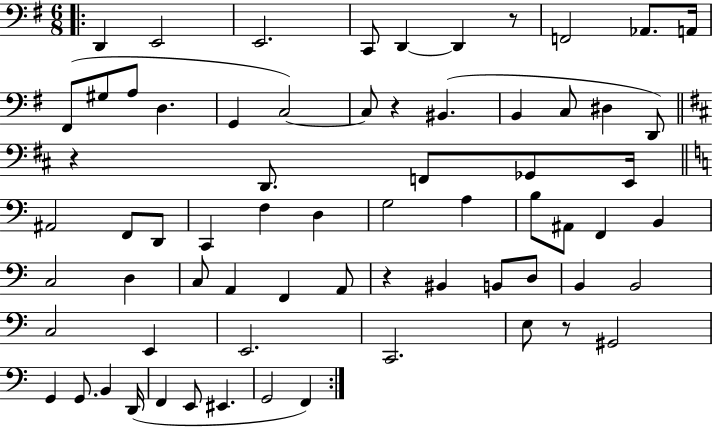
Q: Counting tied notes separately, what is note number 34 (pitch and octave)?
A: B3